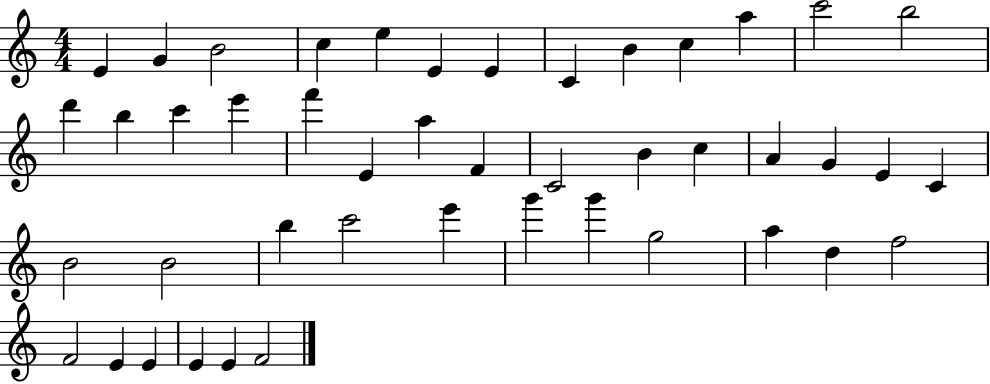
E4/q G4/q B4/h C5/q E5/q E4/q E4/q C4/q B4/q C5/q A5/q C6/h B5/h D6/q B5/q C6/q E6/q F6/q E4/q A5/q F4/q C4/h B4/q C5/q A4/q G4/q E4/q C4/q B4/h B4/h B5/q C6/h E6/q G6/q G6/q G5/h A5/q D5/q F5/h F4/h E4/q E4/q E4/q E4/q F4/h